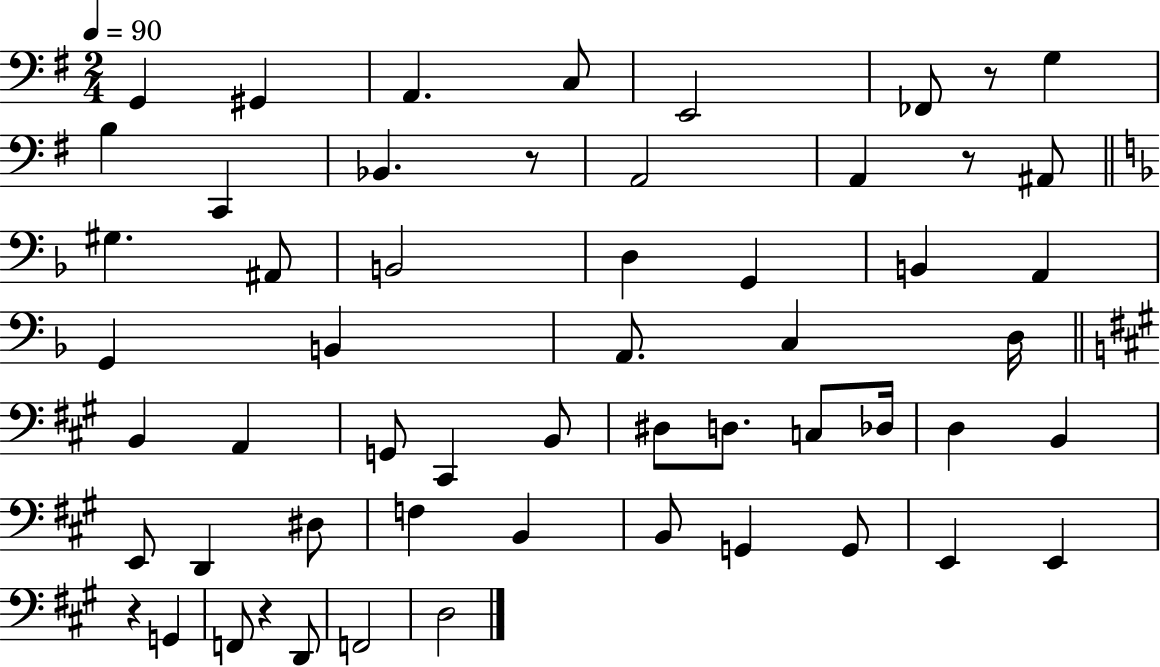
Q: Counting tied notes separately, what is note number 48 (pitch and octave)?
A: F2